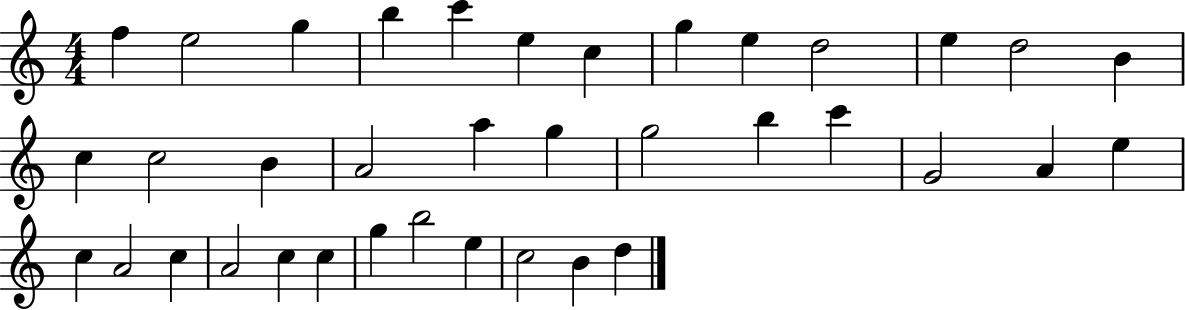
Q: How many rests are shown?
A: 0